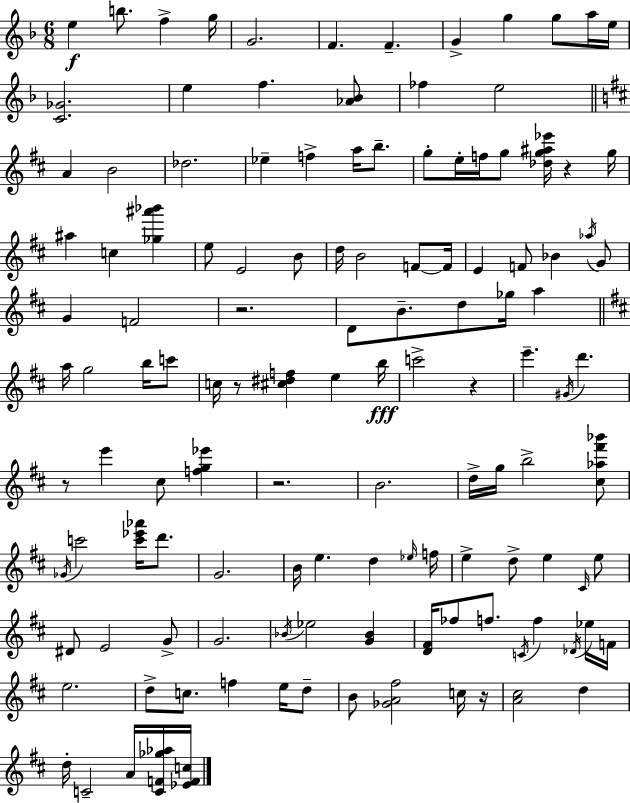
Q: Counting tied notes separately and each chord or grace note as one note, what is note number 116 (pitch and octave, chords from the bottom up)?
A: C4